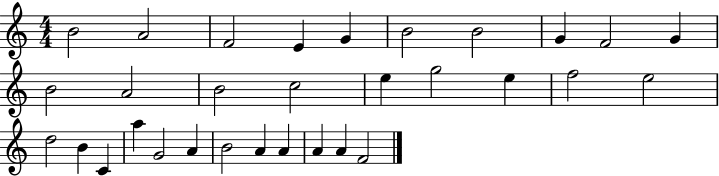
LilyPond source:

{
  \clef treble
  \numericTimeSignature
  \time 4/4
  \key c \major
  b'2 a'2 | f'2 e'4 g'4 | b'2 b'2 | g'4 f'2 g'4 | \break b'2 a'2 | b'2 c''2 | e''4 g''2 e''4 | f''2 e''2 | \break d''2 b'4 c'4 | a''4 g'2 a'4 | b'2 a'4 a'4 | a'4 a'4 f'2 | \break \bar "|."
}